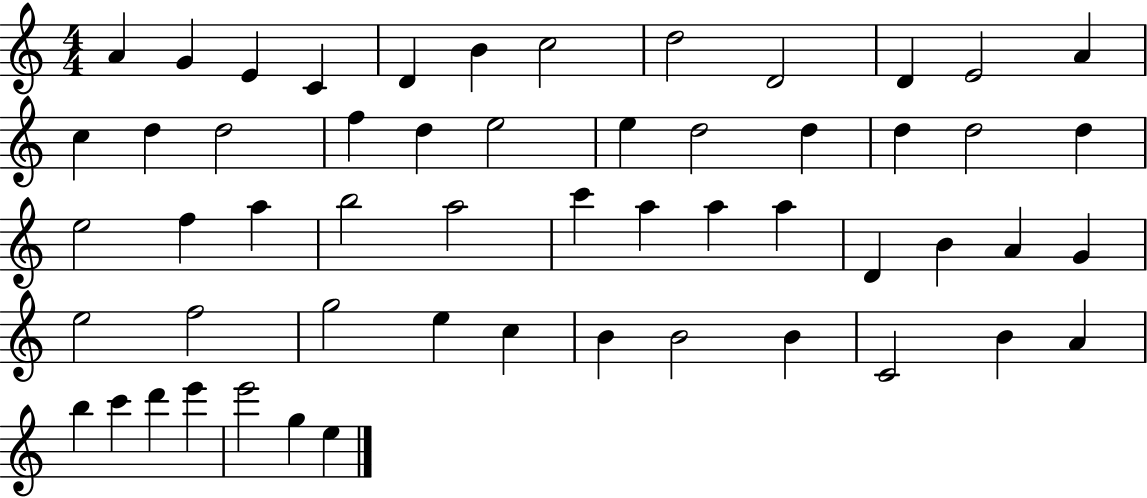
{
  \clef treble
  \numericTimeSignature
  \time 4/4
  \key c \major
  a'4 g'4 e'4 c'4 | d'4 b'4 c''2 | d''2 d'2 | d'4 e'2 a'4 | \break c''4 d''4 d''2 | f''4 d''4 e''2 | e''4 d''2 d''4 | d''4 d''2 d''4 | \break e''2 f''4 a''4 | b''2 a''2 | c'''4 a''4 a''4 a''4 | d'4 b'4 a'4 g'4 | \break e''2 f''2 | g''2 e''4 c''4 | b'4 b'2 b'4 | c'2 b'4 a'4 | \break b''4 c'''4 d'''4 e'''4 | e'''2 g''4 e''4 | \bar "|."
}